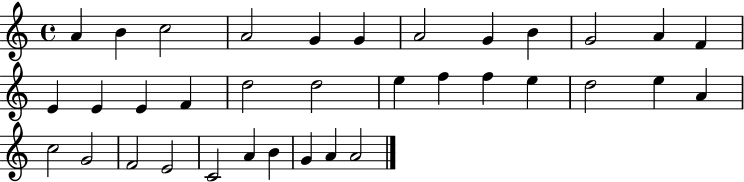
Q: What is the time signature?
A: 4/4